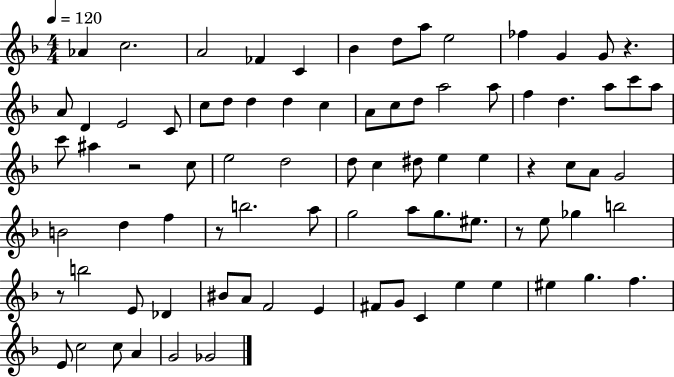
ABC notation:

X:1
T:
M:4/4
L:1/8
Q:1/4=120
K:F
_A2 c6 | A4 _F2 C2 | B2 d a e4 | _f2 G2 G z3 |
A D2 E4 C | c d d2 d2 c2 | A c d a4 a | f2 d3 a c' a |
c' ^a2 z4 c | e4 d4 | d c2 ^d e2 e2 | z2 c A G4 |
=B4 d2 f2 | z =b6 a | g4 a g3/2 ^e3/2 | z e _g2 =b4 |
z =b4 E _D2 | ^B A F4 E2 | ^F G C2 e2 e2 | ^e2 g3 f3 |
E c4 c A2 | G4 _G4 |]